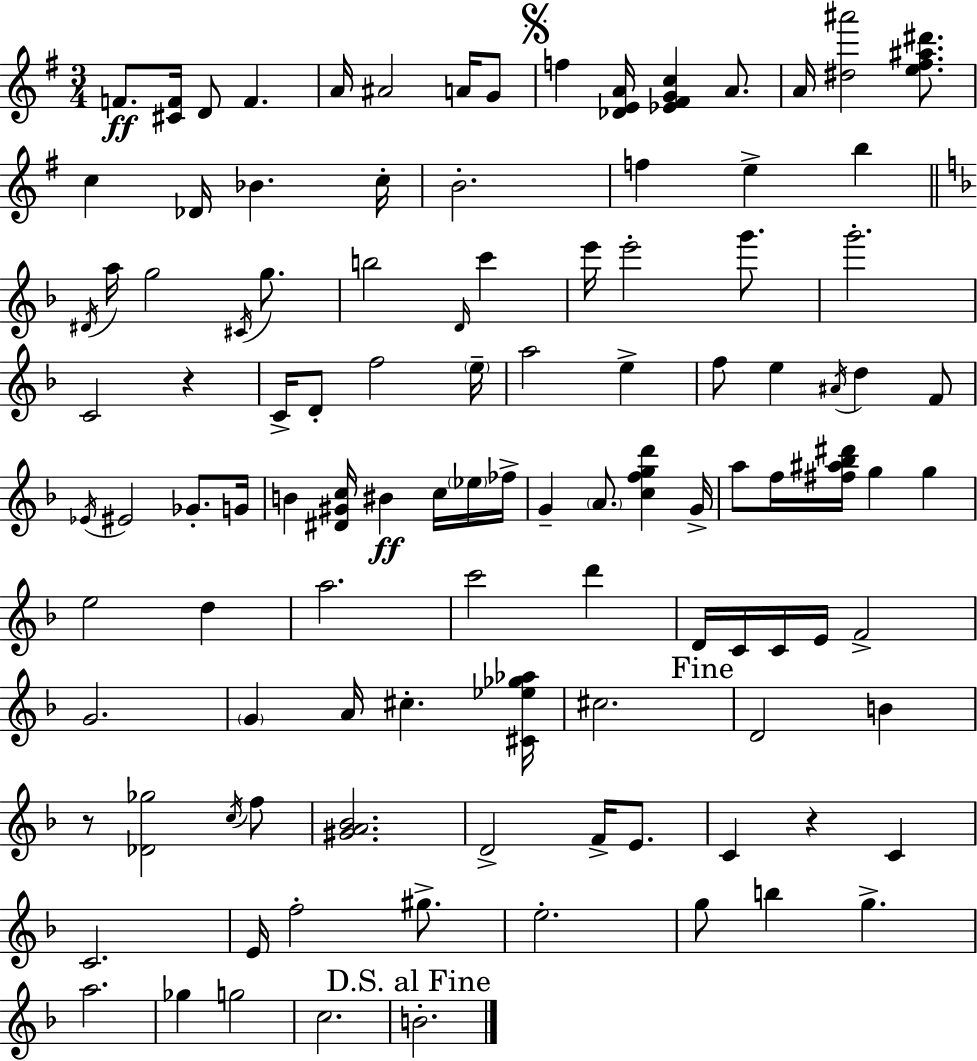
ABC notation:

X:1
T:
M:3/4
L:1/8
K:G
!ff!=F3/2 [^C=F]/2 D =F3 | A/2 ^A4 =A/2 G !segno!| =f2 [_DEA]/2 [_E^FGc]2 A3/2 | A/2 [^d^a']4 [ef^a^d']3/2 |
c2 _D/2 _B3 .c/2 | .B6 | =f2 !accent!e2 b2 ||
K:Dm
{/^D/2} a/2 g4 {/^C/2} g3/2 | =b4 {D/2} c'2 | e'/2 .e'4 g'3/2 | .g'6 |
C4 z2 | !accent!C/2 .D f4 !tenuto!e/2 | a4 !accent!e2 | f e2 {/^A/2} d2 F |
{/_E/2} ^E4 ._G3/2 =G/2 | =B2 [^D^Gc]/2 !ff!^B2 c/2 _e/2 !accent!_f/2 | !tenuto!G2 A3/2 [cfgd']2 !accent!G/2 | a f/2 [^f^ab^d']/2 g2 g2 |
e4 d2 | a6 | c'4 d'2 | D/2 C/2 C/2 E/2 !accent!F4 |
G6 | G2 A/2 .^c3 [^C_e_g_a]/2 | ^c6 "^Fine"| D4 =B2 |
z [_D_g]4 {/c/2} f | [^GAB]6 | !accent!D4 !accent!F/2 E3/2 | C2 z2 C2 |
C6 | E/2 .f4 !accent!^g3/2 | .e6 | g =b2 !accent!g3 |
a6 | _g2 =g4 | c6 | .=B6 "^D.S. al Fine"|]